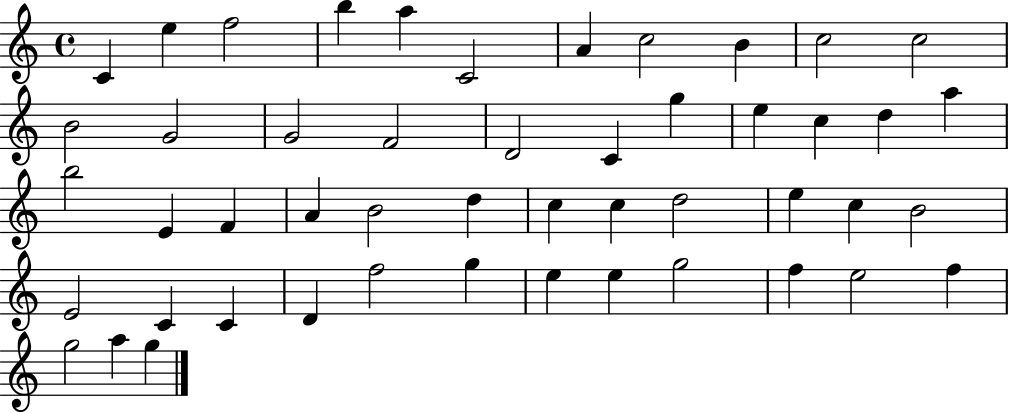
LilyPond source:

{
  \clef treble
  \time 4/4
  \defaultTimeSignature
  \key c \major
  c'4 e''4 f''2 | b''4 a''4 c'2 | a'4 c''2 b'4 | c''2 c''2 | \break b'2 g'2 | g'2 f'2 | d'2 c'4 g''4 | e''4 c''4 d''4 a''4 | \break b''2 e'4 f'4 | a'4 b'2 d''4 | c''4 c''4 d''2 | e''4 c''4 b'2 | \break e'2 c'4 c'4 | d'4 f''2 g''4 | e''4 e''4 g''2 | f''4 e''2 f''4 | \break g''2 a''4 g''4 | \bar "|."
}